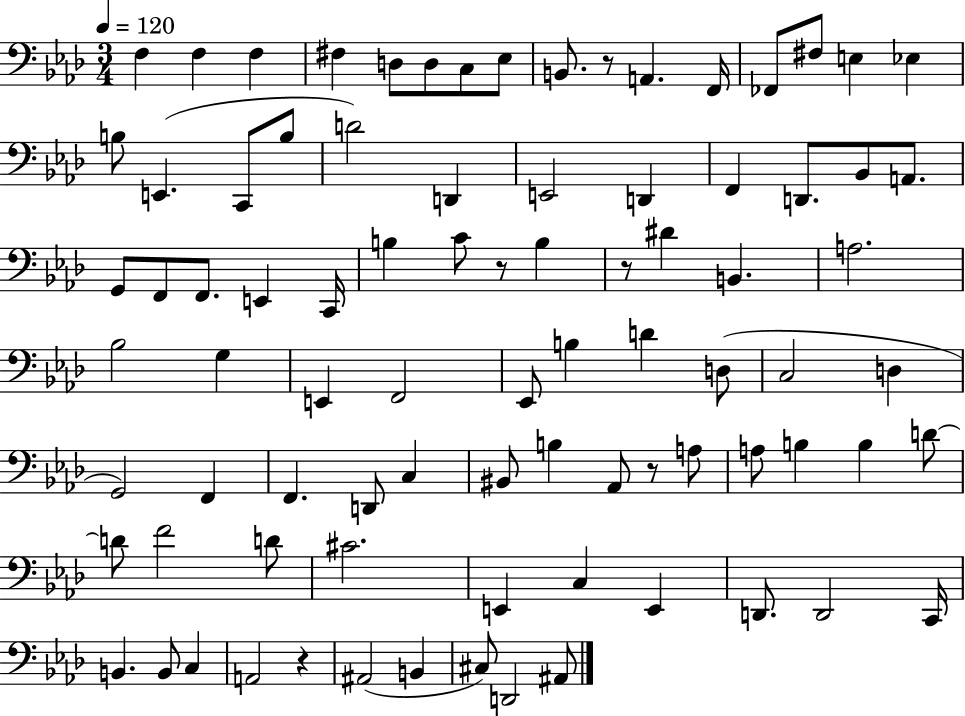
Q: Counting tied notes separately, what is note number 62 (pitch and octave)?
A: D4